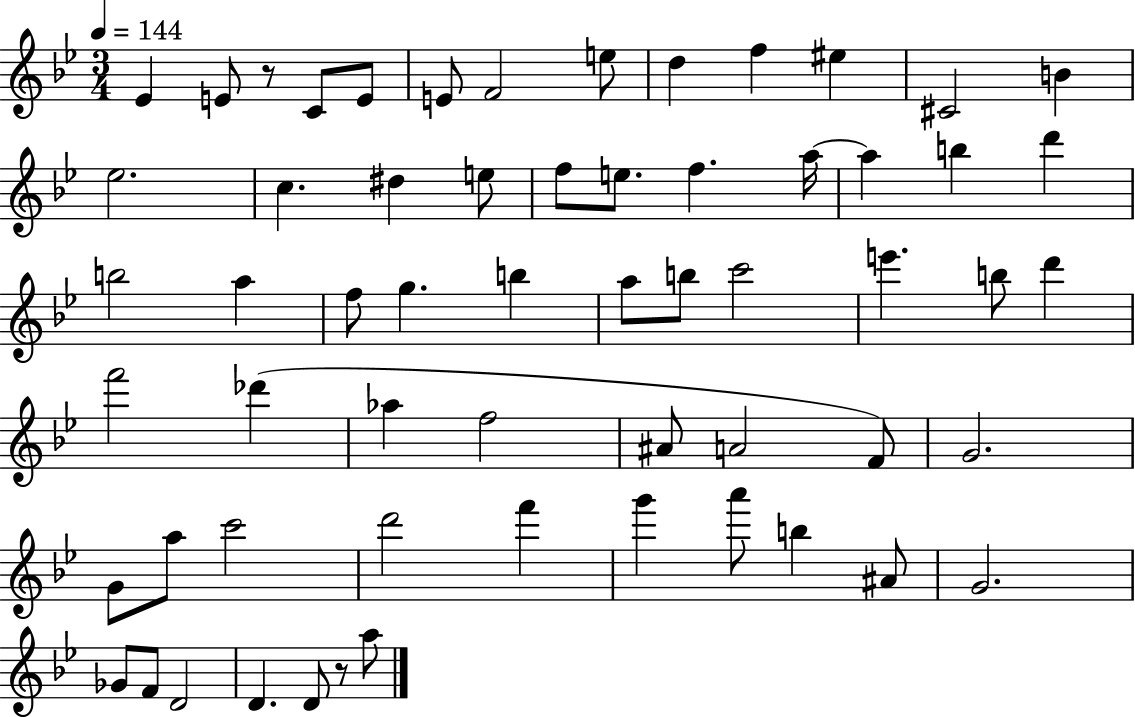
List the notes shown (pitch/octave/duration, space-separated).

Eb4/q E4/e R/e C4/e E4/e E4/e F4/h E5/e D5/q F5/q E#5/q C#4/h B4/q Eb5/h. C5/q. D#5/q E5/e F5/e E5/e. F5/q. A5/s A5/q B5/q D6/q B5/h A5/q F5/e G5/q. B5/q A5/e B5/e C6/h E6/q. B5/e D6/q F6/h Db6/q Ab5/q F5/h A#4/e A4/h F4/e G4/h. G4/e A5/e C6/h D6/h F6/q G6/q A6/e B5/q A#4/e G4/h. Gb4/e F4/e D4/h D4/q. D4/e R/e A5/e